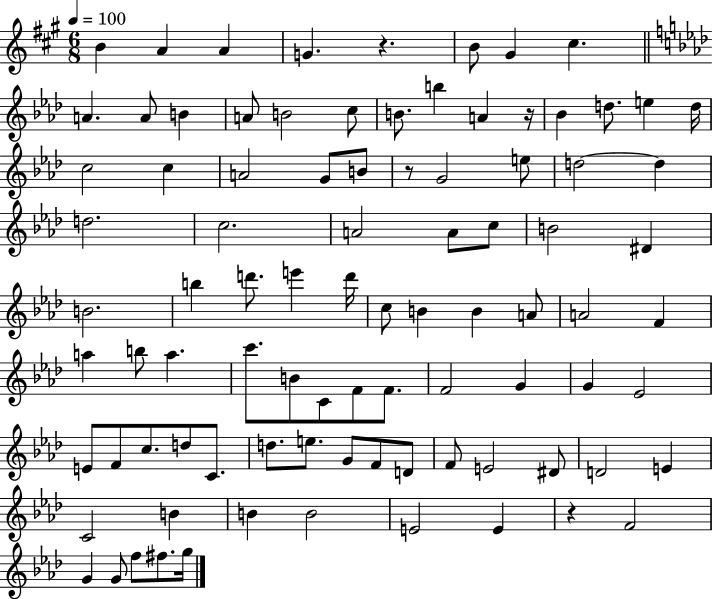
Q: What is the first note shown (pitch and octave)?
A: B4